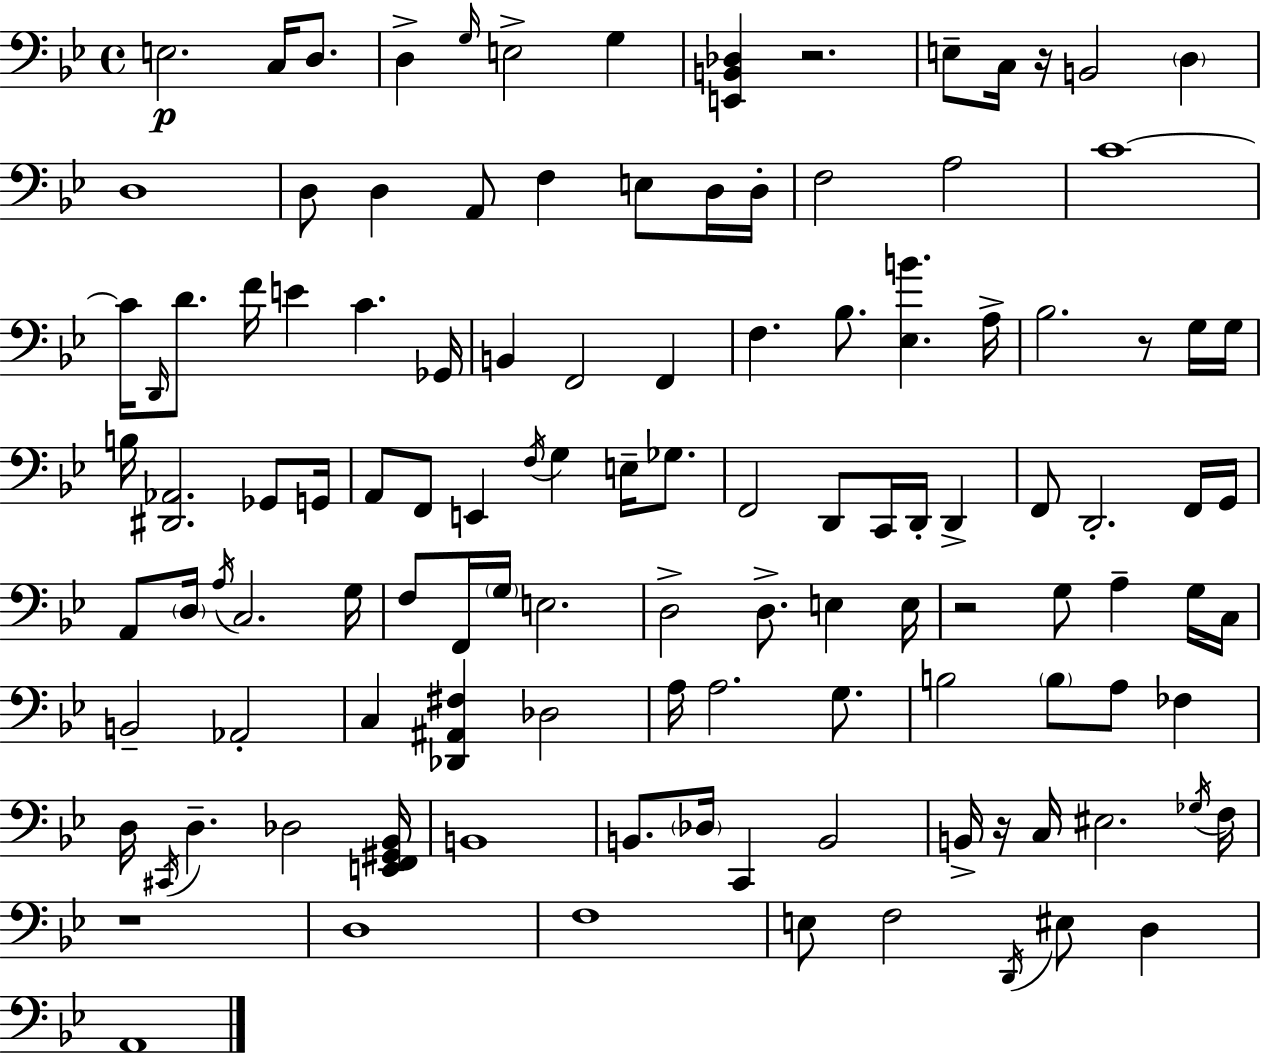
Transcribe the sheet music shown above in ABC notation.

X:1
T:
M:C
L:1/8
K:Bb clef=bass
!p!=E,6 C,/2 D,3/2 | !accent!D,2 {G,/2} !accent!=E,4 G,2 | [=E,,=B,,_D,]2 z6 | !tenuto!=E, C,/2 z/2 =B,,4 D,2 |
D,8 | D, D,2 A,, F,2 =E, D,/2 .D,/2 | F,4 A,4 | C8- |
C/2 {D,,/2} D3/2 F/2 =E2 C3 _G,,/2 | =B,,2 F,,4 F,,2 | F,3 B,3/2 [E,=B]3 !accent!A,/2 | B,6 z G,/2 G,/2 |
=B,/2 [^D,,_A,,]6 _G,, =G,,/2 | A,, F,, =E,,2 {/F,/2} G,2 !tenuto!=E,/2 _G,3/2 | F,,4 D,, C,,/2 .D,,/2 !accent!D,,2 | F,, .D,,6 F,,/2 G,,/2 |
A,, D,/2 {/A,/2} C,6 G,/2 | F, F,,/2 G,/2 =E,6 | !accent!D,4 !accent!D,3/2 =E,2 =E,/2 | z4 G, !tenuto!A,2 G,/2 C,/2 |
!tenuto!=B,,4 ._A,,4 | C,2 [_D,,^A,,^F,]2 _D,4 | A,/2 A,6 G,3/2 | =B,4 =B, A, _F,2 |
D,/2 {/^C,,/2} !tenuto!D,3 _D,4 [=E,,F,,^G,,B,,]/2 | =B,,8 | =B,,3/2 _D,/2 C,,2 =B,,4 | !accent!=B,,/2 z/2 C,/2 ^E,6 {/_G,/2} F,/2 |
z8 | D,8 | F,8 | =E, F,4 {/D,,/2} ^E, D,2 |
A,,8 |]